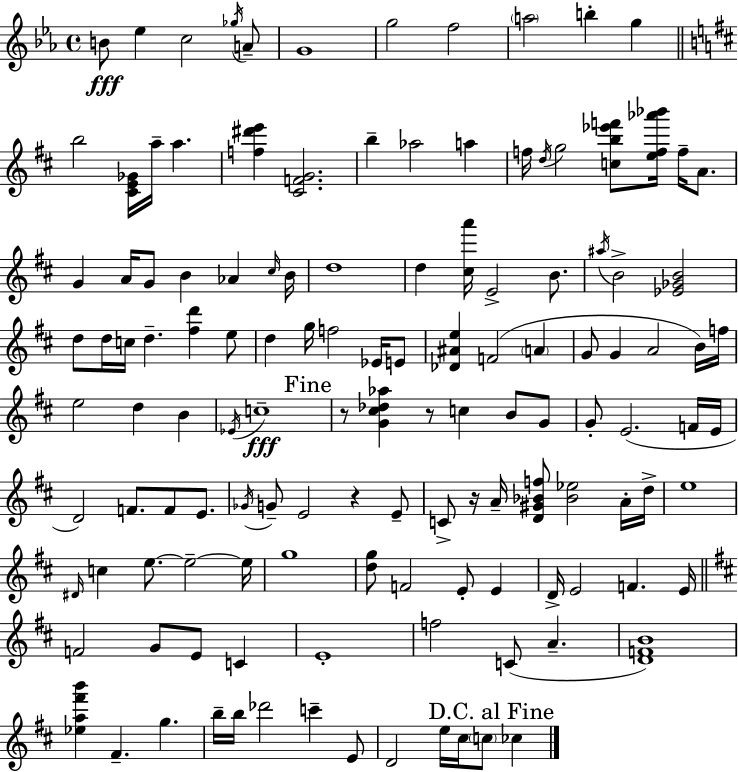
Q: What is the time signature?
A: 4/4